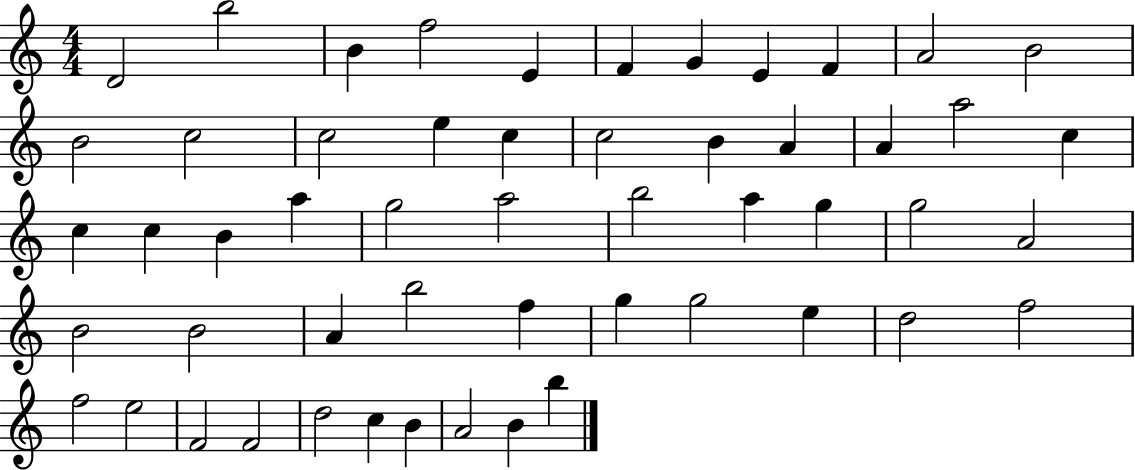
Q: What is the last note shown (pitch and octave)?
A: B5